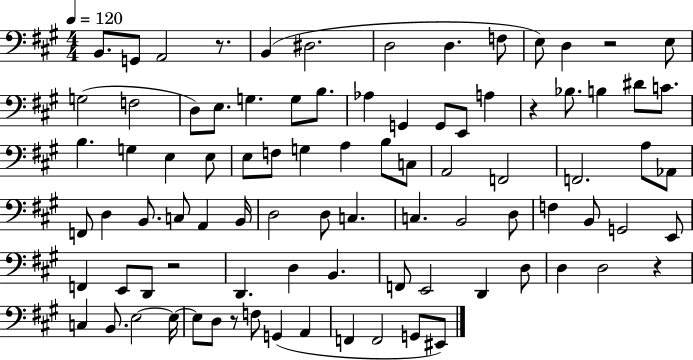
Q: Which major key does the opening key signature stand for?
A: A major